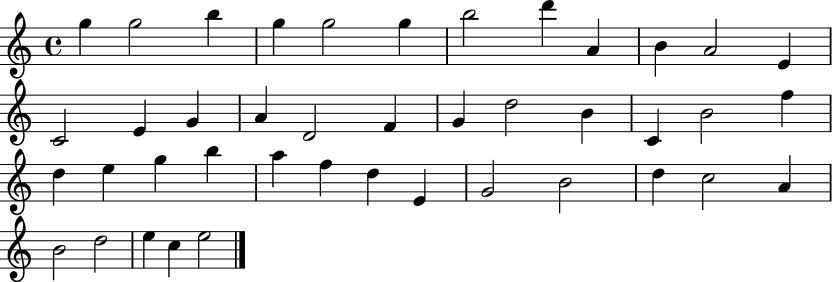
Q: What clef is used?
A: treble